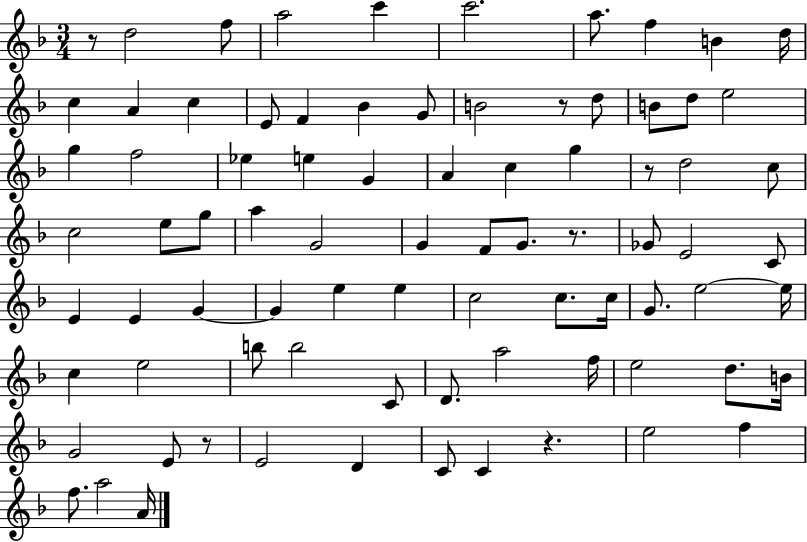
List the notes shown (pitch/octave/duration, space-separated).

R/e D5/h F5/e A5/h C6/q C6/h. A5/e. F5/q B4/q D5/s C5/q A4/q C5/q E4/e F4/q Bb4/q G4/e B4/h R/e D5/e B4/e D5/e E5/h G5/q F5/h Eb5/q E5/q G4/q A4/q C5/q G5/q R/e D5/h C5/e C5/h E5/e G5/e A5/q G4/h G4/q F4/e G4/e. R/e. Gb4/e E4/h C4/e E4/q E4/q G4/q G4/q E5/q E5/q C5/h C5/e. C5/s G4/e. E5/h E5/s C5/q E5/h B5/e B5/h C4/e D4/e. A5/h F5/s E5/h D5/e. B4/s G4/h E4/e R/e E4/h D4/q C4/e C4/q R/q. E5/h F5/q F5/e. A5/h A4/s